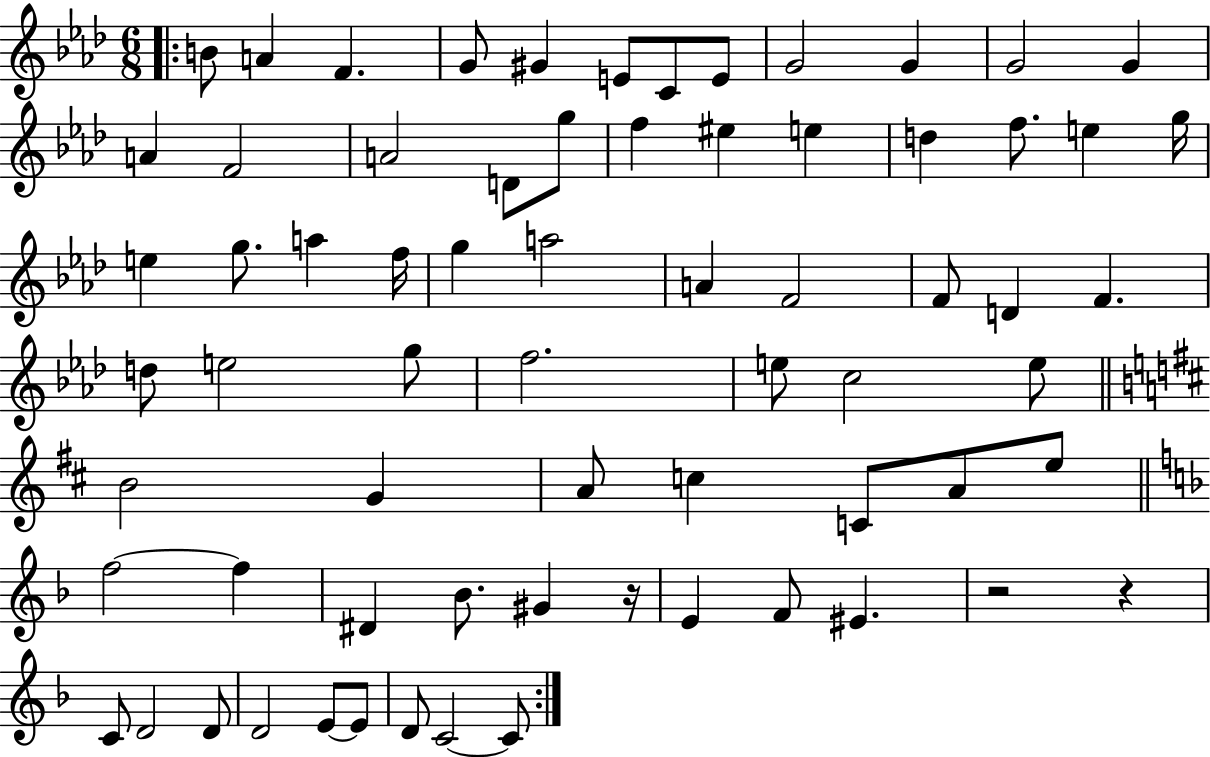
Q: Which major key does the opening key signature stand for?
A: Ab major